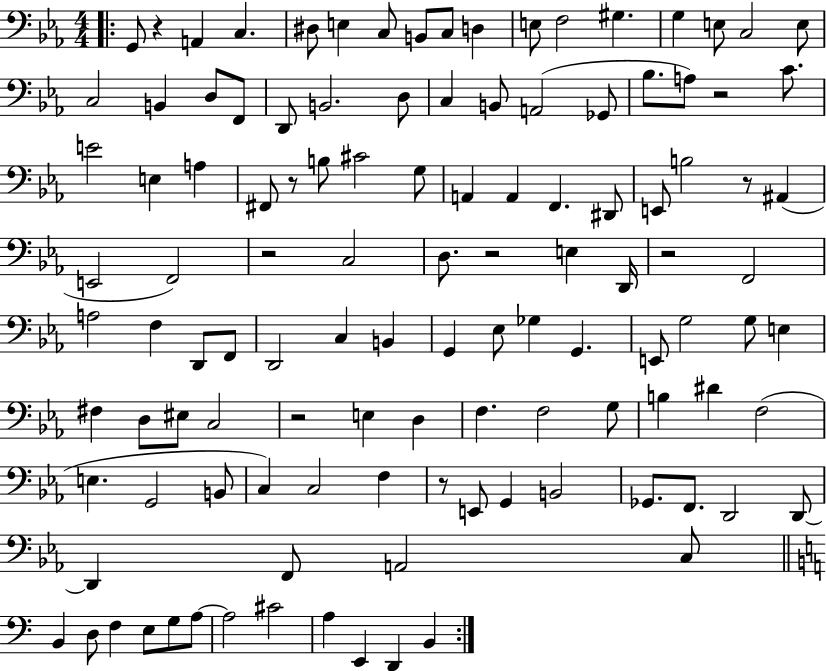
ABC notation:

X:1
T:
M:4/4
L:1/8
K:Eb clef=bass
|: G,, z2 =A,,2 C,3 | ^D, =E,2 C, =B,, C, =D,2 | =E, F,4 ^G,3 | G,2 =E, C,4 =E, |
C,4 =B,,2 D, F,, | D,, =B,,6 D, | C,2 =B,, (=A,,4 _G,, | B,3/2 =A,) z4 C3/2 |
=E4 =E,2 =A,2 | ^F,, z =B, ^C4 G, | =A,,2 =A,,2 F,,3 ^D,, | =E,, =B,4 z (^A,,2 |
=E,,4 F,,4) | z4 C,4 | D,3/2 z4 =E,2 D,,/2 | z4 F,,4 |
=A,4 F,2 D,, F,, | D,,4 C,2 =B,,2 | G,,2 E, _G,2 =G,,3 | =E,, G,4 G, =E,2 |
^F,2 D, ^E, C,4 | z4 =E,2 D,2 | F,3 F,4 G, | =B,2 ^D2 (F,4 |
=E,3 G,,4 =B,, | C,2) C,4 F,2 | z =E,, G,,2 =B,,4 | _G,,3/2 F,,3/2 D,,4 D,,- |
D,,2 F,, =A,,4 C, ||
K:C clef=bass
B,,2 D, F,2 E, G, A,- | A,4 ^C4 | A,2 E,,2 D,,2 B,,2 :|